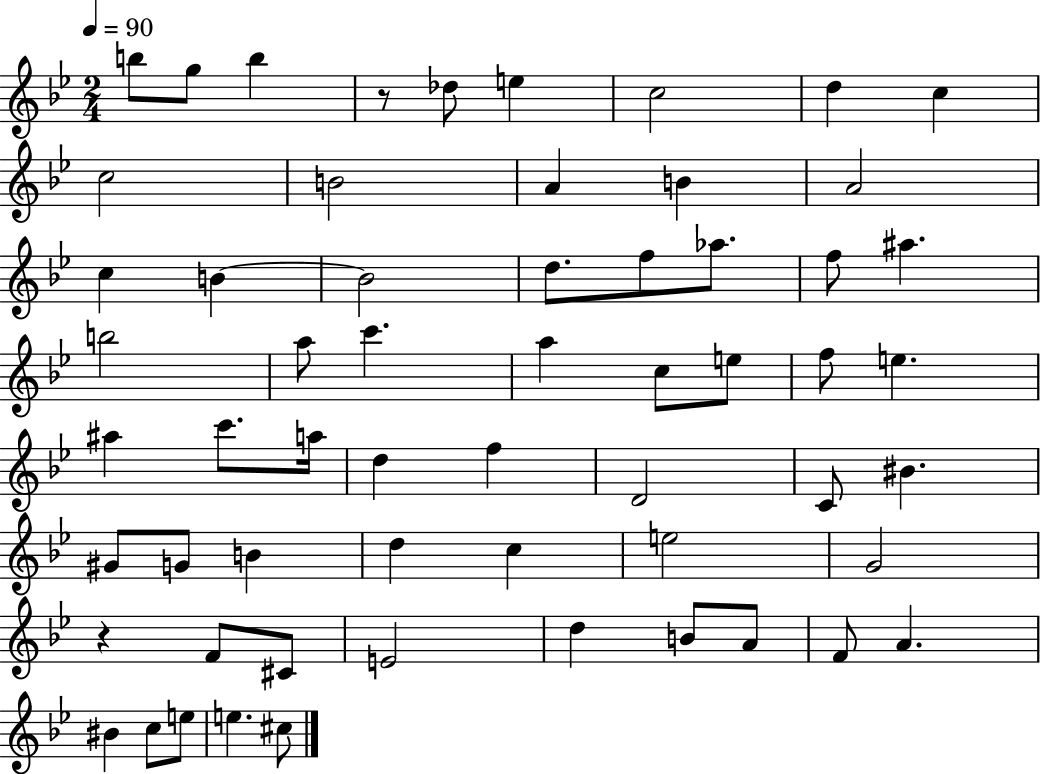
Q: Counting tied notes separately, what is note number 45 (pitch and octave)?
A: F4